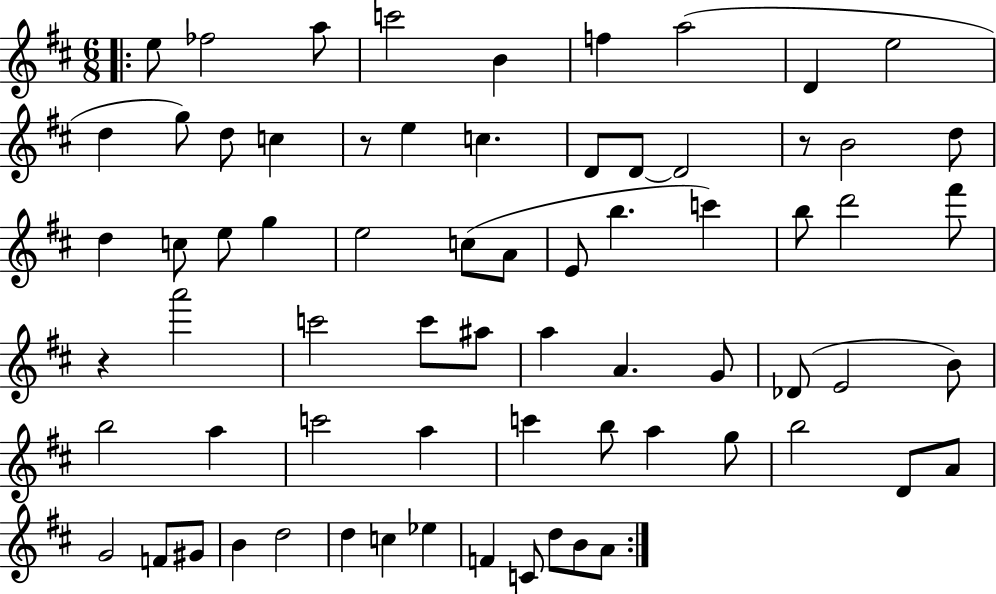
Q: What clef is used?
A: treble